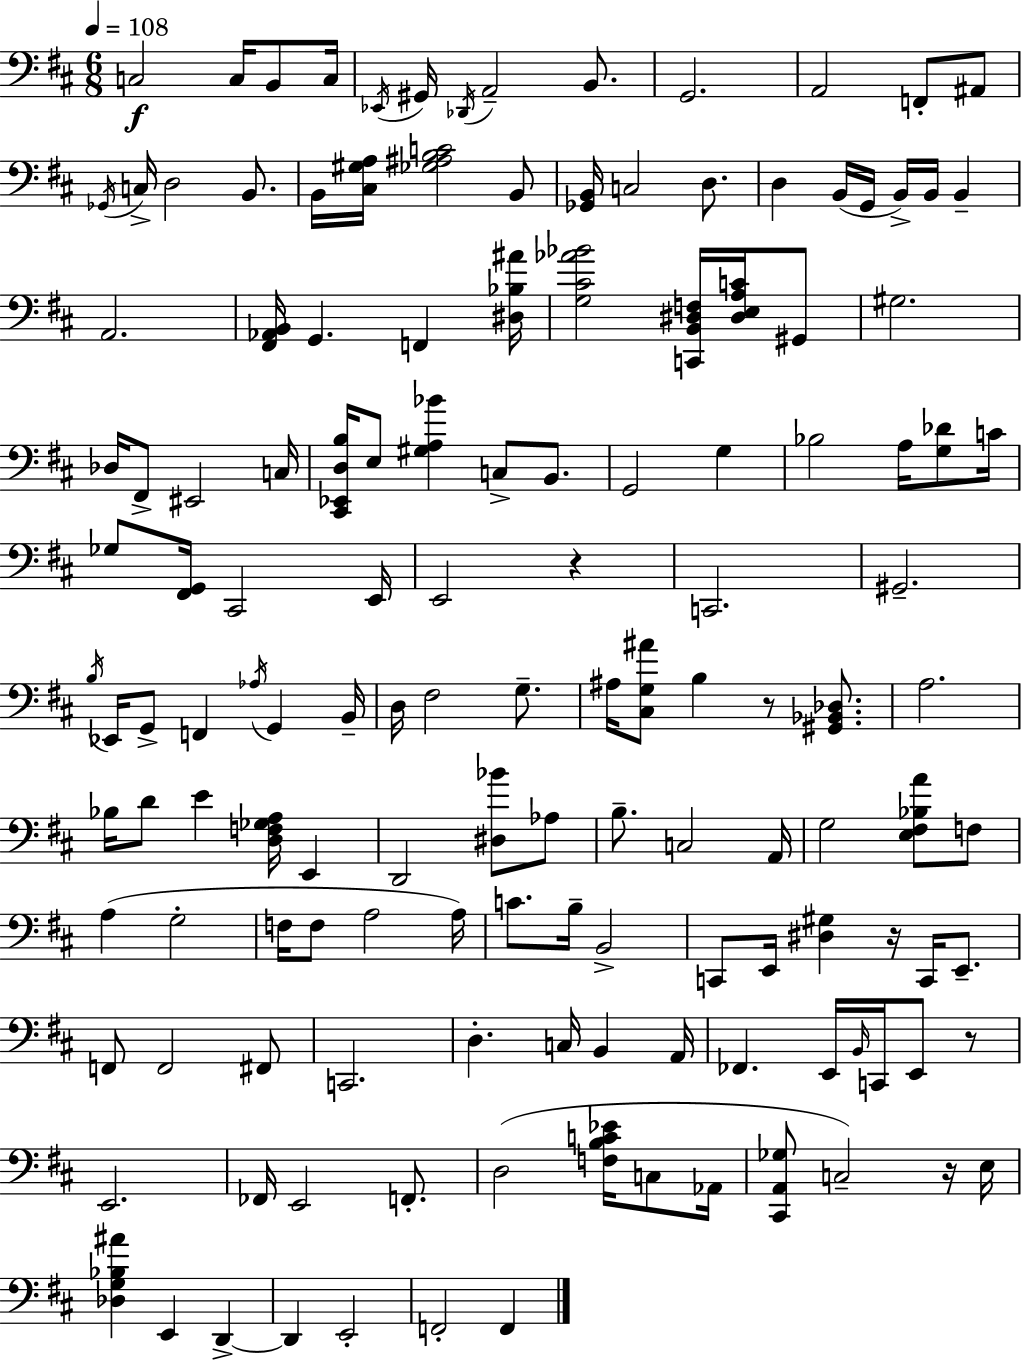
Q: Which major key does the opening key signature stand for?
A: D major